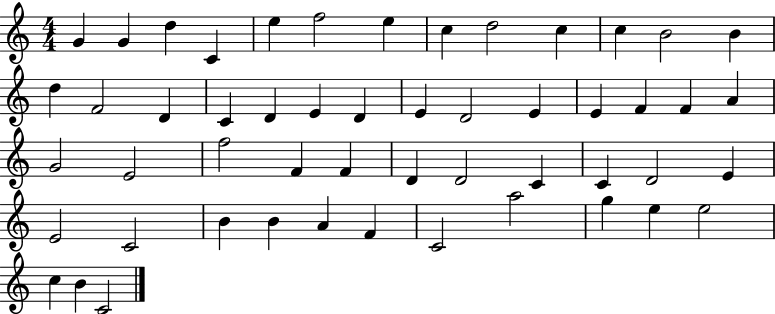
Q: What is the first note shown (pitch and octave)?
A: G4